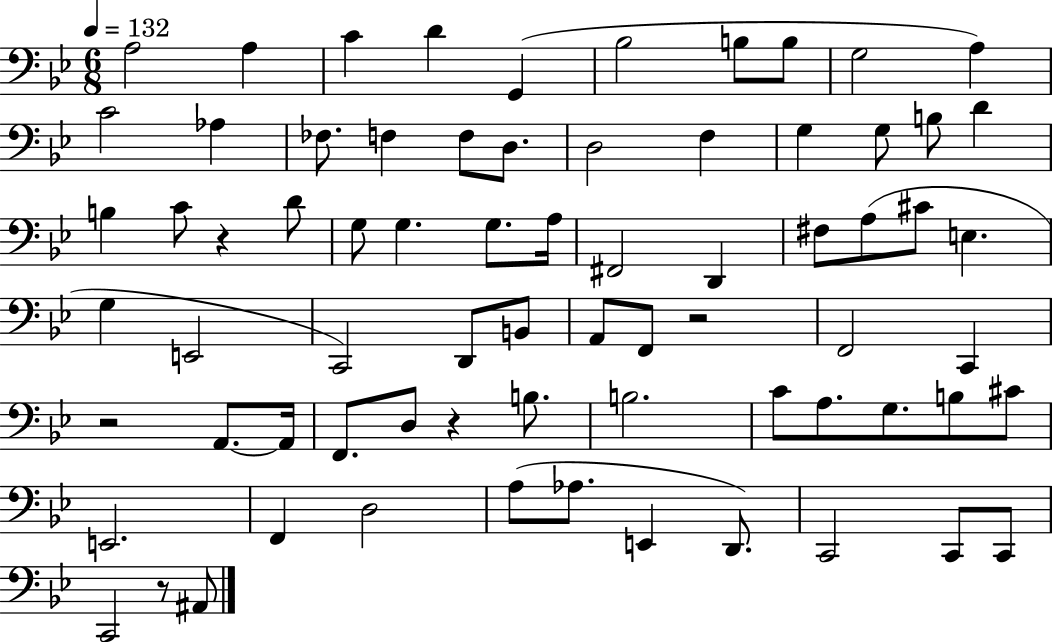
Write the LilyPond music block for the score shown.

{
  \clef bass
  \numericTimeSignature
  \time 6/8
  \key bes \major
  \tempo 4 = 132
  a2 a4 | c'4 d'4 g,4( | bes2 b8 b8 | g2 a4) | \break c'2 aes4 | fes8. f4 f8 d8. | d2 f4 | g4 g8 b8 d'4 | \break b4 c'8 r4 d'8 | g8 g4. g8. a16 | fis,2 d,4 | fis8 a8( cis'8 e4. | \break g4 e,2 | c,2) d,8 b,8 | a,8 f,8 r2 | f,2 c,4 | \break r2 a,8.~ a,16 | f,8. d8 r4 b8. | b2. | c'8 a8. g8. b8 cis'8 | \break e,2. | f,4 d2 | a8( aes8. e,4 d,8.) | c,2 c,8 c,8 | \break c,2 r8 ais,8 | \bar "|."
}